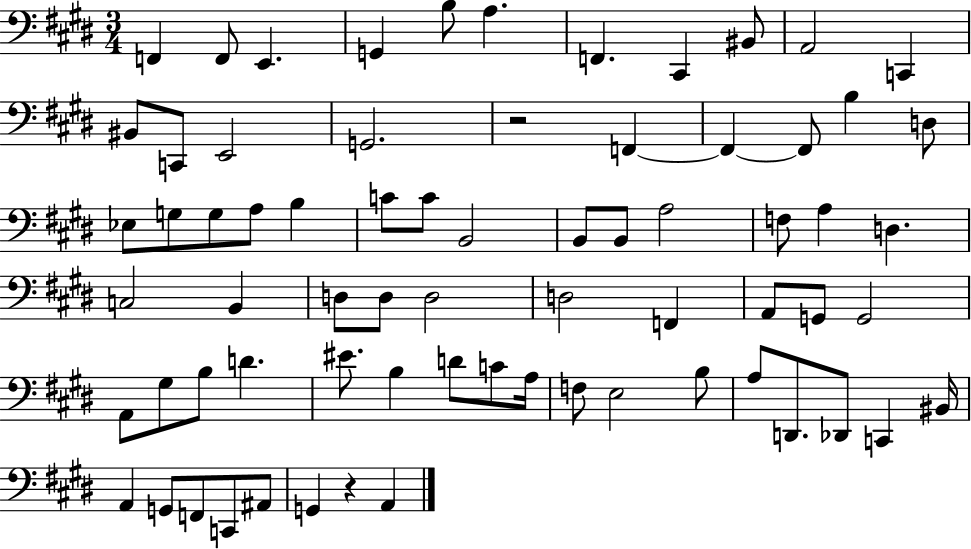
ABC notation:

X:1
T:
M:3/4
L:1/8
K:E clef=bass
=F,,2 =F,, E,,3 | =G,,2 B, A,3 | =F,,3 C,,2 ^B,, | A,,4 =C,,2 |
^B,, =C,, E,,4 | =G,,6 | z4 =F,,2- | =F,,2- =F,, B,2 =D, |
_E, =G, =G, A, B,2 | =C =C B,,4 | B,, B,, A,4 | =F, A,2 =D,3 |
=C,4 B,,2 | =D, =D, =D,4 | =D,4 =F,,2 | A,, =G,, =G,,4 |
A,, G, B, =D3 | ^E3/2 B,2 =D =C A,/2 | =F, E,4 B, | A, =D,,3/2 _D,, =C,,2 ^B,,/2 |
A,,2 =G,, =F,, =C,, ^A,, | =G,,2 z2 A,,2 |]